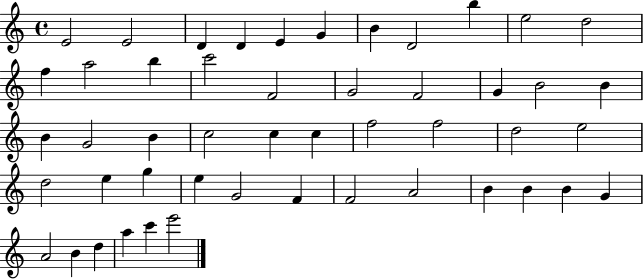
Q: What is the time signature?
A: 4/4